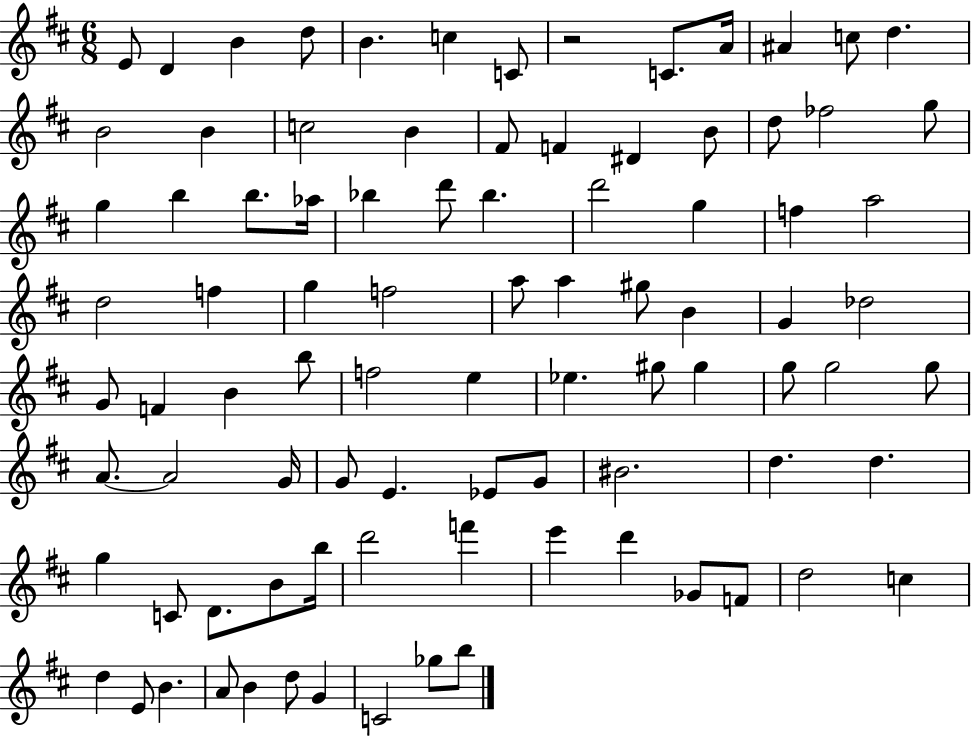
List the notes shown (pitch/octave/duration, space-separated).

E4/e D4/q B4/q D5/e B4/q. C5/q C4/e R/h C4/e. A4/s A#4/q C5/e D5/q. B4/h B4/q C5/h B4/q F#4/e F4/q D#4/q B4/e D5/e Fb5/h G5/e G5/q B5/q B5/e. Ab5/s Bb5/q D6/e Bb5/q. D6/h G5/q F5/q A5/h D5/h F5/q G5/q F5/h A5/e A5/q G#5/e B4/q G4/q Db5/h G4/e F4/q B4/q B5/e F5/h E5/q Eb5/q. G#5/e G#5/q G5/e G5/h G5/e A4/e. A4/h G4/s G4/e E4/q. Eb4/e G4/e B#4/h. D5/q. D5/q. G5/q C4/e D4/e. B4/e B5/s D6/h F6/q E6/q D6/q Gb4/e F4/e D5/h C5/q D5/q E4/e B4/q. A4/e B4/q D5/e G4/q C4/h Gb5/e B5/e